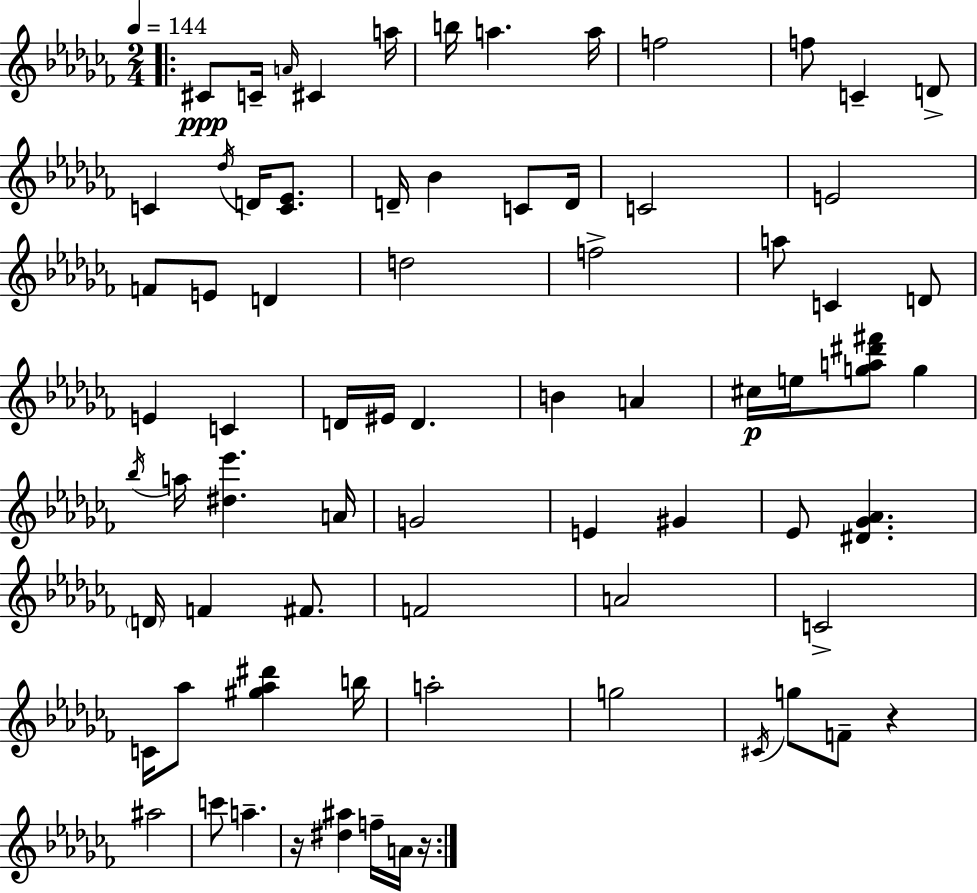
X:1
T:
M:2/4
L:1/8
Q:1/4=144
K:Abm
|: !ppp!^C !tenuto!=C/2 {=A/2} ^C2 =a/2 | =b/2 =a3 =a/2 | =f4 | =f !tenuto!=C2 !accent!=D |
=C2 {/d/2} =D/2 [=CE]3/2 | !tenuto!=D/2 B2 =C =D/2 | =C4 | =E4 |
=F =E =D2 | =d4 | !accent!=f4 | =a =C2 =D |
=E2 =C2 | =D/2 ^E/2 =D3 | =B2 =A2 | !p!^c/2 =e/2 [=g=a^d'^f'] =g2 |
{/b/2} =a/2 [^de']3 =A/2 | =G4 | =E2 ^G2 | E [^DGA]3 |
=D/2 =F2 ^F3/2 | =F4 | =A4 | !accent!=C4 |
=C/2 a [^ga^d']2 =b/2 | .=a4 | =g4 | {/^C/2} =g !tenuto!=F z2 |
^a4 | =c' !tenuto!=a3 | z/2 [^d^a]2 !tenuto!=f/2 =A/2 z/2 :|